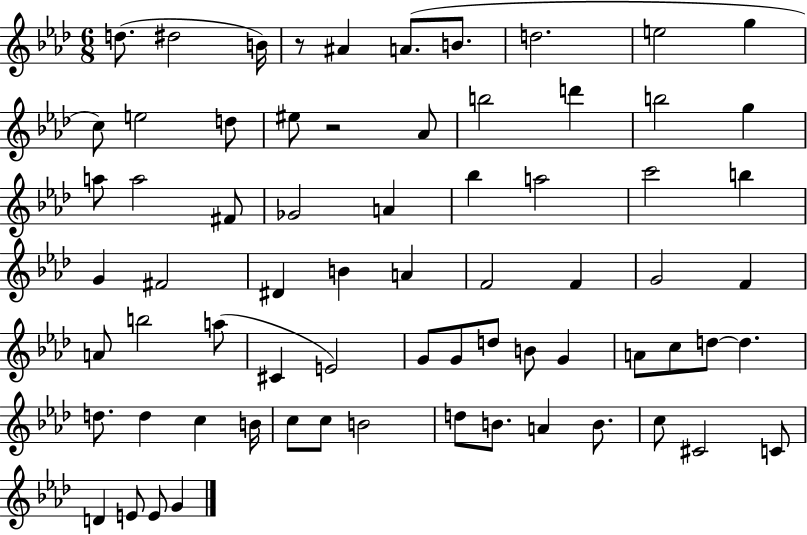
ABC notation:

X:1
T:
M:6/8
L:1/8
K:Ab
(=d3/2 ^d4 =B/2) | z ^A2 (=A3/2 =B3/2 | =d6 | =e4 g2 |
c) =e4 =d | ^e z4 A | =b4 =d'2 | =b4 g2 |
=a =a4 ^F | _G4 =A2 | b2 =a4 | c'4 =b2 |
G2 ^F4 | ^D2 =B2 =A2 | F4 F2 | G4 F2 |
=A =b4 (=a | ^C2 =E4) | G G =d =B G2 | =A c =d- =d3 |
=d3/2 =d2 c2 =B/2 | c c =B4 | =d =B3/2 =A2 =B3/2 | c ^C4 =C |
=D2 =E =E G2 |]